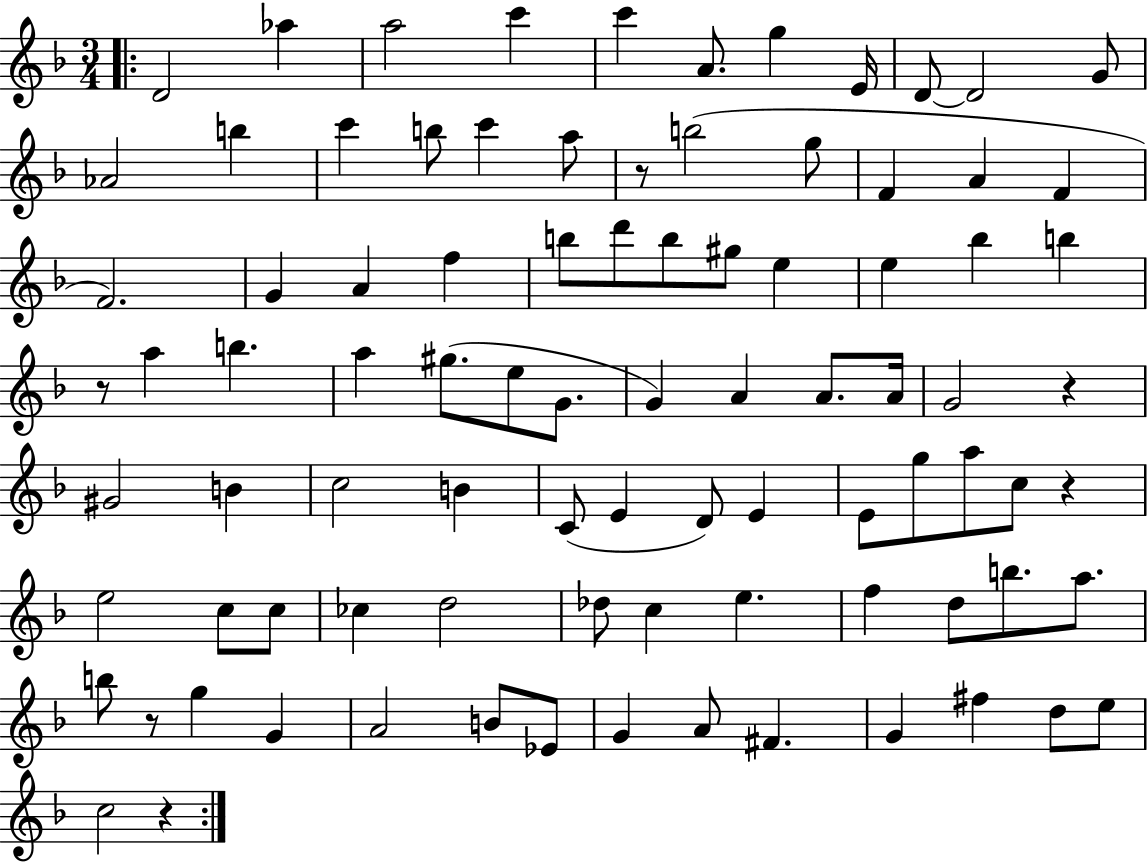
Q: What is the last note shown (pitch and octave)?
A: C5